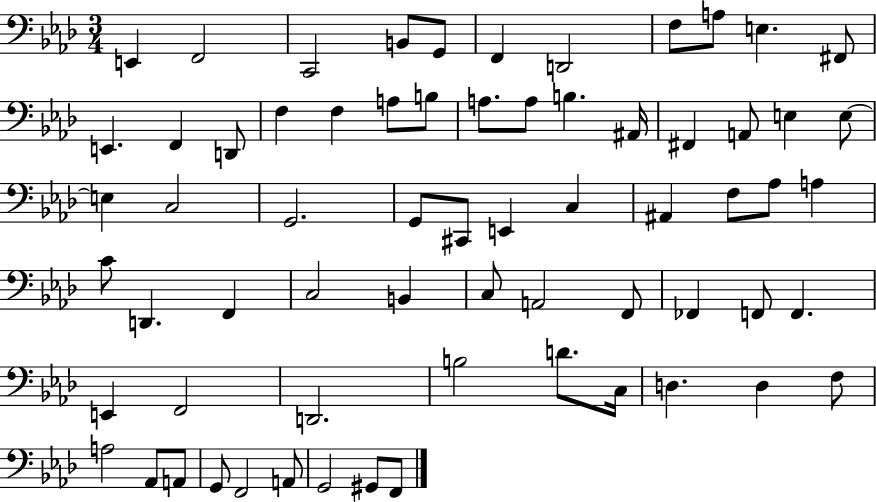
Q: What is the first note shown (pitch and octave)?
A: E2